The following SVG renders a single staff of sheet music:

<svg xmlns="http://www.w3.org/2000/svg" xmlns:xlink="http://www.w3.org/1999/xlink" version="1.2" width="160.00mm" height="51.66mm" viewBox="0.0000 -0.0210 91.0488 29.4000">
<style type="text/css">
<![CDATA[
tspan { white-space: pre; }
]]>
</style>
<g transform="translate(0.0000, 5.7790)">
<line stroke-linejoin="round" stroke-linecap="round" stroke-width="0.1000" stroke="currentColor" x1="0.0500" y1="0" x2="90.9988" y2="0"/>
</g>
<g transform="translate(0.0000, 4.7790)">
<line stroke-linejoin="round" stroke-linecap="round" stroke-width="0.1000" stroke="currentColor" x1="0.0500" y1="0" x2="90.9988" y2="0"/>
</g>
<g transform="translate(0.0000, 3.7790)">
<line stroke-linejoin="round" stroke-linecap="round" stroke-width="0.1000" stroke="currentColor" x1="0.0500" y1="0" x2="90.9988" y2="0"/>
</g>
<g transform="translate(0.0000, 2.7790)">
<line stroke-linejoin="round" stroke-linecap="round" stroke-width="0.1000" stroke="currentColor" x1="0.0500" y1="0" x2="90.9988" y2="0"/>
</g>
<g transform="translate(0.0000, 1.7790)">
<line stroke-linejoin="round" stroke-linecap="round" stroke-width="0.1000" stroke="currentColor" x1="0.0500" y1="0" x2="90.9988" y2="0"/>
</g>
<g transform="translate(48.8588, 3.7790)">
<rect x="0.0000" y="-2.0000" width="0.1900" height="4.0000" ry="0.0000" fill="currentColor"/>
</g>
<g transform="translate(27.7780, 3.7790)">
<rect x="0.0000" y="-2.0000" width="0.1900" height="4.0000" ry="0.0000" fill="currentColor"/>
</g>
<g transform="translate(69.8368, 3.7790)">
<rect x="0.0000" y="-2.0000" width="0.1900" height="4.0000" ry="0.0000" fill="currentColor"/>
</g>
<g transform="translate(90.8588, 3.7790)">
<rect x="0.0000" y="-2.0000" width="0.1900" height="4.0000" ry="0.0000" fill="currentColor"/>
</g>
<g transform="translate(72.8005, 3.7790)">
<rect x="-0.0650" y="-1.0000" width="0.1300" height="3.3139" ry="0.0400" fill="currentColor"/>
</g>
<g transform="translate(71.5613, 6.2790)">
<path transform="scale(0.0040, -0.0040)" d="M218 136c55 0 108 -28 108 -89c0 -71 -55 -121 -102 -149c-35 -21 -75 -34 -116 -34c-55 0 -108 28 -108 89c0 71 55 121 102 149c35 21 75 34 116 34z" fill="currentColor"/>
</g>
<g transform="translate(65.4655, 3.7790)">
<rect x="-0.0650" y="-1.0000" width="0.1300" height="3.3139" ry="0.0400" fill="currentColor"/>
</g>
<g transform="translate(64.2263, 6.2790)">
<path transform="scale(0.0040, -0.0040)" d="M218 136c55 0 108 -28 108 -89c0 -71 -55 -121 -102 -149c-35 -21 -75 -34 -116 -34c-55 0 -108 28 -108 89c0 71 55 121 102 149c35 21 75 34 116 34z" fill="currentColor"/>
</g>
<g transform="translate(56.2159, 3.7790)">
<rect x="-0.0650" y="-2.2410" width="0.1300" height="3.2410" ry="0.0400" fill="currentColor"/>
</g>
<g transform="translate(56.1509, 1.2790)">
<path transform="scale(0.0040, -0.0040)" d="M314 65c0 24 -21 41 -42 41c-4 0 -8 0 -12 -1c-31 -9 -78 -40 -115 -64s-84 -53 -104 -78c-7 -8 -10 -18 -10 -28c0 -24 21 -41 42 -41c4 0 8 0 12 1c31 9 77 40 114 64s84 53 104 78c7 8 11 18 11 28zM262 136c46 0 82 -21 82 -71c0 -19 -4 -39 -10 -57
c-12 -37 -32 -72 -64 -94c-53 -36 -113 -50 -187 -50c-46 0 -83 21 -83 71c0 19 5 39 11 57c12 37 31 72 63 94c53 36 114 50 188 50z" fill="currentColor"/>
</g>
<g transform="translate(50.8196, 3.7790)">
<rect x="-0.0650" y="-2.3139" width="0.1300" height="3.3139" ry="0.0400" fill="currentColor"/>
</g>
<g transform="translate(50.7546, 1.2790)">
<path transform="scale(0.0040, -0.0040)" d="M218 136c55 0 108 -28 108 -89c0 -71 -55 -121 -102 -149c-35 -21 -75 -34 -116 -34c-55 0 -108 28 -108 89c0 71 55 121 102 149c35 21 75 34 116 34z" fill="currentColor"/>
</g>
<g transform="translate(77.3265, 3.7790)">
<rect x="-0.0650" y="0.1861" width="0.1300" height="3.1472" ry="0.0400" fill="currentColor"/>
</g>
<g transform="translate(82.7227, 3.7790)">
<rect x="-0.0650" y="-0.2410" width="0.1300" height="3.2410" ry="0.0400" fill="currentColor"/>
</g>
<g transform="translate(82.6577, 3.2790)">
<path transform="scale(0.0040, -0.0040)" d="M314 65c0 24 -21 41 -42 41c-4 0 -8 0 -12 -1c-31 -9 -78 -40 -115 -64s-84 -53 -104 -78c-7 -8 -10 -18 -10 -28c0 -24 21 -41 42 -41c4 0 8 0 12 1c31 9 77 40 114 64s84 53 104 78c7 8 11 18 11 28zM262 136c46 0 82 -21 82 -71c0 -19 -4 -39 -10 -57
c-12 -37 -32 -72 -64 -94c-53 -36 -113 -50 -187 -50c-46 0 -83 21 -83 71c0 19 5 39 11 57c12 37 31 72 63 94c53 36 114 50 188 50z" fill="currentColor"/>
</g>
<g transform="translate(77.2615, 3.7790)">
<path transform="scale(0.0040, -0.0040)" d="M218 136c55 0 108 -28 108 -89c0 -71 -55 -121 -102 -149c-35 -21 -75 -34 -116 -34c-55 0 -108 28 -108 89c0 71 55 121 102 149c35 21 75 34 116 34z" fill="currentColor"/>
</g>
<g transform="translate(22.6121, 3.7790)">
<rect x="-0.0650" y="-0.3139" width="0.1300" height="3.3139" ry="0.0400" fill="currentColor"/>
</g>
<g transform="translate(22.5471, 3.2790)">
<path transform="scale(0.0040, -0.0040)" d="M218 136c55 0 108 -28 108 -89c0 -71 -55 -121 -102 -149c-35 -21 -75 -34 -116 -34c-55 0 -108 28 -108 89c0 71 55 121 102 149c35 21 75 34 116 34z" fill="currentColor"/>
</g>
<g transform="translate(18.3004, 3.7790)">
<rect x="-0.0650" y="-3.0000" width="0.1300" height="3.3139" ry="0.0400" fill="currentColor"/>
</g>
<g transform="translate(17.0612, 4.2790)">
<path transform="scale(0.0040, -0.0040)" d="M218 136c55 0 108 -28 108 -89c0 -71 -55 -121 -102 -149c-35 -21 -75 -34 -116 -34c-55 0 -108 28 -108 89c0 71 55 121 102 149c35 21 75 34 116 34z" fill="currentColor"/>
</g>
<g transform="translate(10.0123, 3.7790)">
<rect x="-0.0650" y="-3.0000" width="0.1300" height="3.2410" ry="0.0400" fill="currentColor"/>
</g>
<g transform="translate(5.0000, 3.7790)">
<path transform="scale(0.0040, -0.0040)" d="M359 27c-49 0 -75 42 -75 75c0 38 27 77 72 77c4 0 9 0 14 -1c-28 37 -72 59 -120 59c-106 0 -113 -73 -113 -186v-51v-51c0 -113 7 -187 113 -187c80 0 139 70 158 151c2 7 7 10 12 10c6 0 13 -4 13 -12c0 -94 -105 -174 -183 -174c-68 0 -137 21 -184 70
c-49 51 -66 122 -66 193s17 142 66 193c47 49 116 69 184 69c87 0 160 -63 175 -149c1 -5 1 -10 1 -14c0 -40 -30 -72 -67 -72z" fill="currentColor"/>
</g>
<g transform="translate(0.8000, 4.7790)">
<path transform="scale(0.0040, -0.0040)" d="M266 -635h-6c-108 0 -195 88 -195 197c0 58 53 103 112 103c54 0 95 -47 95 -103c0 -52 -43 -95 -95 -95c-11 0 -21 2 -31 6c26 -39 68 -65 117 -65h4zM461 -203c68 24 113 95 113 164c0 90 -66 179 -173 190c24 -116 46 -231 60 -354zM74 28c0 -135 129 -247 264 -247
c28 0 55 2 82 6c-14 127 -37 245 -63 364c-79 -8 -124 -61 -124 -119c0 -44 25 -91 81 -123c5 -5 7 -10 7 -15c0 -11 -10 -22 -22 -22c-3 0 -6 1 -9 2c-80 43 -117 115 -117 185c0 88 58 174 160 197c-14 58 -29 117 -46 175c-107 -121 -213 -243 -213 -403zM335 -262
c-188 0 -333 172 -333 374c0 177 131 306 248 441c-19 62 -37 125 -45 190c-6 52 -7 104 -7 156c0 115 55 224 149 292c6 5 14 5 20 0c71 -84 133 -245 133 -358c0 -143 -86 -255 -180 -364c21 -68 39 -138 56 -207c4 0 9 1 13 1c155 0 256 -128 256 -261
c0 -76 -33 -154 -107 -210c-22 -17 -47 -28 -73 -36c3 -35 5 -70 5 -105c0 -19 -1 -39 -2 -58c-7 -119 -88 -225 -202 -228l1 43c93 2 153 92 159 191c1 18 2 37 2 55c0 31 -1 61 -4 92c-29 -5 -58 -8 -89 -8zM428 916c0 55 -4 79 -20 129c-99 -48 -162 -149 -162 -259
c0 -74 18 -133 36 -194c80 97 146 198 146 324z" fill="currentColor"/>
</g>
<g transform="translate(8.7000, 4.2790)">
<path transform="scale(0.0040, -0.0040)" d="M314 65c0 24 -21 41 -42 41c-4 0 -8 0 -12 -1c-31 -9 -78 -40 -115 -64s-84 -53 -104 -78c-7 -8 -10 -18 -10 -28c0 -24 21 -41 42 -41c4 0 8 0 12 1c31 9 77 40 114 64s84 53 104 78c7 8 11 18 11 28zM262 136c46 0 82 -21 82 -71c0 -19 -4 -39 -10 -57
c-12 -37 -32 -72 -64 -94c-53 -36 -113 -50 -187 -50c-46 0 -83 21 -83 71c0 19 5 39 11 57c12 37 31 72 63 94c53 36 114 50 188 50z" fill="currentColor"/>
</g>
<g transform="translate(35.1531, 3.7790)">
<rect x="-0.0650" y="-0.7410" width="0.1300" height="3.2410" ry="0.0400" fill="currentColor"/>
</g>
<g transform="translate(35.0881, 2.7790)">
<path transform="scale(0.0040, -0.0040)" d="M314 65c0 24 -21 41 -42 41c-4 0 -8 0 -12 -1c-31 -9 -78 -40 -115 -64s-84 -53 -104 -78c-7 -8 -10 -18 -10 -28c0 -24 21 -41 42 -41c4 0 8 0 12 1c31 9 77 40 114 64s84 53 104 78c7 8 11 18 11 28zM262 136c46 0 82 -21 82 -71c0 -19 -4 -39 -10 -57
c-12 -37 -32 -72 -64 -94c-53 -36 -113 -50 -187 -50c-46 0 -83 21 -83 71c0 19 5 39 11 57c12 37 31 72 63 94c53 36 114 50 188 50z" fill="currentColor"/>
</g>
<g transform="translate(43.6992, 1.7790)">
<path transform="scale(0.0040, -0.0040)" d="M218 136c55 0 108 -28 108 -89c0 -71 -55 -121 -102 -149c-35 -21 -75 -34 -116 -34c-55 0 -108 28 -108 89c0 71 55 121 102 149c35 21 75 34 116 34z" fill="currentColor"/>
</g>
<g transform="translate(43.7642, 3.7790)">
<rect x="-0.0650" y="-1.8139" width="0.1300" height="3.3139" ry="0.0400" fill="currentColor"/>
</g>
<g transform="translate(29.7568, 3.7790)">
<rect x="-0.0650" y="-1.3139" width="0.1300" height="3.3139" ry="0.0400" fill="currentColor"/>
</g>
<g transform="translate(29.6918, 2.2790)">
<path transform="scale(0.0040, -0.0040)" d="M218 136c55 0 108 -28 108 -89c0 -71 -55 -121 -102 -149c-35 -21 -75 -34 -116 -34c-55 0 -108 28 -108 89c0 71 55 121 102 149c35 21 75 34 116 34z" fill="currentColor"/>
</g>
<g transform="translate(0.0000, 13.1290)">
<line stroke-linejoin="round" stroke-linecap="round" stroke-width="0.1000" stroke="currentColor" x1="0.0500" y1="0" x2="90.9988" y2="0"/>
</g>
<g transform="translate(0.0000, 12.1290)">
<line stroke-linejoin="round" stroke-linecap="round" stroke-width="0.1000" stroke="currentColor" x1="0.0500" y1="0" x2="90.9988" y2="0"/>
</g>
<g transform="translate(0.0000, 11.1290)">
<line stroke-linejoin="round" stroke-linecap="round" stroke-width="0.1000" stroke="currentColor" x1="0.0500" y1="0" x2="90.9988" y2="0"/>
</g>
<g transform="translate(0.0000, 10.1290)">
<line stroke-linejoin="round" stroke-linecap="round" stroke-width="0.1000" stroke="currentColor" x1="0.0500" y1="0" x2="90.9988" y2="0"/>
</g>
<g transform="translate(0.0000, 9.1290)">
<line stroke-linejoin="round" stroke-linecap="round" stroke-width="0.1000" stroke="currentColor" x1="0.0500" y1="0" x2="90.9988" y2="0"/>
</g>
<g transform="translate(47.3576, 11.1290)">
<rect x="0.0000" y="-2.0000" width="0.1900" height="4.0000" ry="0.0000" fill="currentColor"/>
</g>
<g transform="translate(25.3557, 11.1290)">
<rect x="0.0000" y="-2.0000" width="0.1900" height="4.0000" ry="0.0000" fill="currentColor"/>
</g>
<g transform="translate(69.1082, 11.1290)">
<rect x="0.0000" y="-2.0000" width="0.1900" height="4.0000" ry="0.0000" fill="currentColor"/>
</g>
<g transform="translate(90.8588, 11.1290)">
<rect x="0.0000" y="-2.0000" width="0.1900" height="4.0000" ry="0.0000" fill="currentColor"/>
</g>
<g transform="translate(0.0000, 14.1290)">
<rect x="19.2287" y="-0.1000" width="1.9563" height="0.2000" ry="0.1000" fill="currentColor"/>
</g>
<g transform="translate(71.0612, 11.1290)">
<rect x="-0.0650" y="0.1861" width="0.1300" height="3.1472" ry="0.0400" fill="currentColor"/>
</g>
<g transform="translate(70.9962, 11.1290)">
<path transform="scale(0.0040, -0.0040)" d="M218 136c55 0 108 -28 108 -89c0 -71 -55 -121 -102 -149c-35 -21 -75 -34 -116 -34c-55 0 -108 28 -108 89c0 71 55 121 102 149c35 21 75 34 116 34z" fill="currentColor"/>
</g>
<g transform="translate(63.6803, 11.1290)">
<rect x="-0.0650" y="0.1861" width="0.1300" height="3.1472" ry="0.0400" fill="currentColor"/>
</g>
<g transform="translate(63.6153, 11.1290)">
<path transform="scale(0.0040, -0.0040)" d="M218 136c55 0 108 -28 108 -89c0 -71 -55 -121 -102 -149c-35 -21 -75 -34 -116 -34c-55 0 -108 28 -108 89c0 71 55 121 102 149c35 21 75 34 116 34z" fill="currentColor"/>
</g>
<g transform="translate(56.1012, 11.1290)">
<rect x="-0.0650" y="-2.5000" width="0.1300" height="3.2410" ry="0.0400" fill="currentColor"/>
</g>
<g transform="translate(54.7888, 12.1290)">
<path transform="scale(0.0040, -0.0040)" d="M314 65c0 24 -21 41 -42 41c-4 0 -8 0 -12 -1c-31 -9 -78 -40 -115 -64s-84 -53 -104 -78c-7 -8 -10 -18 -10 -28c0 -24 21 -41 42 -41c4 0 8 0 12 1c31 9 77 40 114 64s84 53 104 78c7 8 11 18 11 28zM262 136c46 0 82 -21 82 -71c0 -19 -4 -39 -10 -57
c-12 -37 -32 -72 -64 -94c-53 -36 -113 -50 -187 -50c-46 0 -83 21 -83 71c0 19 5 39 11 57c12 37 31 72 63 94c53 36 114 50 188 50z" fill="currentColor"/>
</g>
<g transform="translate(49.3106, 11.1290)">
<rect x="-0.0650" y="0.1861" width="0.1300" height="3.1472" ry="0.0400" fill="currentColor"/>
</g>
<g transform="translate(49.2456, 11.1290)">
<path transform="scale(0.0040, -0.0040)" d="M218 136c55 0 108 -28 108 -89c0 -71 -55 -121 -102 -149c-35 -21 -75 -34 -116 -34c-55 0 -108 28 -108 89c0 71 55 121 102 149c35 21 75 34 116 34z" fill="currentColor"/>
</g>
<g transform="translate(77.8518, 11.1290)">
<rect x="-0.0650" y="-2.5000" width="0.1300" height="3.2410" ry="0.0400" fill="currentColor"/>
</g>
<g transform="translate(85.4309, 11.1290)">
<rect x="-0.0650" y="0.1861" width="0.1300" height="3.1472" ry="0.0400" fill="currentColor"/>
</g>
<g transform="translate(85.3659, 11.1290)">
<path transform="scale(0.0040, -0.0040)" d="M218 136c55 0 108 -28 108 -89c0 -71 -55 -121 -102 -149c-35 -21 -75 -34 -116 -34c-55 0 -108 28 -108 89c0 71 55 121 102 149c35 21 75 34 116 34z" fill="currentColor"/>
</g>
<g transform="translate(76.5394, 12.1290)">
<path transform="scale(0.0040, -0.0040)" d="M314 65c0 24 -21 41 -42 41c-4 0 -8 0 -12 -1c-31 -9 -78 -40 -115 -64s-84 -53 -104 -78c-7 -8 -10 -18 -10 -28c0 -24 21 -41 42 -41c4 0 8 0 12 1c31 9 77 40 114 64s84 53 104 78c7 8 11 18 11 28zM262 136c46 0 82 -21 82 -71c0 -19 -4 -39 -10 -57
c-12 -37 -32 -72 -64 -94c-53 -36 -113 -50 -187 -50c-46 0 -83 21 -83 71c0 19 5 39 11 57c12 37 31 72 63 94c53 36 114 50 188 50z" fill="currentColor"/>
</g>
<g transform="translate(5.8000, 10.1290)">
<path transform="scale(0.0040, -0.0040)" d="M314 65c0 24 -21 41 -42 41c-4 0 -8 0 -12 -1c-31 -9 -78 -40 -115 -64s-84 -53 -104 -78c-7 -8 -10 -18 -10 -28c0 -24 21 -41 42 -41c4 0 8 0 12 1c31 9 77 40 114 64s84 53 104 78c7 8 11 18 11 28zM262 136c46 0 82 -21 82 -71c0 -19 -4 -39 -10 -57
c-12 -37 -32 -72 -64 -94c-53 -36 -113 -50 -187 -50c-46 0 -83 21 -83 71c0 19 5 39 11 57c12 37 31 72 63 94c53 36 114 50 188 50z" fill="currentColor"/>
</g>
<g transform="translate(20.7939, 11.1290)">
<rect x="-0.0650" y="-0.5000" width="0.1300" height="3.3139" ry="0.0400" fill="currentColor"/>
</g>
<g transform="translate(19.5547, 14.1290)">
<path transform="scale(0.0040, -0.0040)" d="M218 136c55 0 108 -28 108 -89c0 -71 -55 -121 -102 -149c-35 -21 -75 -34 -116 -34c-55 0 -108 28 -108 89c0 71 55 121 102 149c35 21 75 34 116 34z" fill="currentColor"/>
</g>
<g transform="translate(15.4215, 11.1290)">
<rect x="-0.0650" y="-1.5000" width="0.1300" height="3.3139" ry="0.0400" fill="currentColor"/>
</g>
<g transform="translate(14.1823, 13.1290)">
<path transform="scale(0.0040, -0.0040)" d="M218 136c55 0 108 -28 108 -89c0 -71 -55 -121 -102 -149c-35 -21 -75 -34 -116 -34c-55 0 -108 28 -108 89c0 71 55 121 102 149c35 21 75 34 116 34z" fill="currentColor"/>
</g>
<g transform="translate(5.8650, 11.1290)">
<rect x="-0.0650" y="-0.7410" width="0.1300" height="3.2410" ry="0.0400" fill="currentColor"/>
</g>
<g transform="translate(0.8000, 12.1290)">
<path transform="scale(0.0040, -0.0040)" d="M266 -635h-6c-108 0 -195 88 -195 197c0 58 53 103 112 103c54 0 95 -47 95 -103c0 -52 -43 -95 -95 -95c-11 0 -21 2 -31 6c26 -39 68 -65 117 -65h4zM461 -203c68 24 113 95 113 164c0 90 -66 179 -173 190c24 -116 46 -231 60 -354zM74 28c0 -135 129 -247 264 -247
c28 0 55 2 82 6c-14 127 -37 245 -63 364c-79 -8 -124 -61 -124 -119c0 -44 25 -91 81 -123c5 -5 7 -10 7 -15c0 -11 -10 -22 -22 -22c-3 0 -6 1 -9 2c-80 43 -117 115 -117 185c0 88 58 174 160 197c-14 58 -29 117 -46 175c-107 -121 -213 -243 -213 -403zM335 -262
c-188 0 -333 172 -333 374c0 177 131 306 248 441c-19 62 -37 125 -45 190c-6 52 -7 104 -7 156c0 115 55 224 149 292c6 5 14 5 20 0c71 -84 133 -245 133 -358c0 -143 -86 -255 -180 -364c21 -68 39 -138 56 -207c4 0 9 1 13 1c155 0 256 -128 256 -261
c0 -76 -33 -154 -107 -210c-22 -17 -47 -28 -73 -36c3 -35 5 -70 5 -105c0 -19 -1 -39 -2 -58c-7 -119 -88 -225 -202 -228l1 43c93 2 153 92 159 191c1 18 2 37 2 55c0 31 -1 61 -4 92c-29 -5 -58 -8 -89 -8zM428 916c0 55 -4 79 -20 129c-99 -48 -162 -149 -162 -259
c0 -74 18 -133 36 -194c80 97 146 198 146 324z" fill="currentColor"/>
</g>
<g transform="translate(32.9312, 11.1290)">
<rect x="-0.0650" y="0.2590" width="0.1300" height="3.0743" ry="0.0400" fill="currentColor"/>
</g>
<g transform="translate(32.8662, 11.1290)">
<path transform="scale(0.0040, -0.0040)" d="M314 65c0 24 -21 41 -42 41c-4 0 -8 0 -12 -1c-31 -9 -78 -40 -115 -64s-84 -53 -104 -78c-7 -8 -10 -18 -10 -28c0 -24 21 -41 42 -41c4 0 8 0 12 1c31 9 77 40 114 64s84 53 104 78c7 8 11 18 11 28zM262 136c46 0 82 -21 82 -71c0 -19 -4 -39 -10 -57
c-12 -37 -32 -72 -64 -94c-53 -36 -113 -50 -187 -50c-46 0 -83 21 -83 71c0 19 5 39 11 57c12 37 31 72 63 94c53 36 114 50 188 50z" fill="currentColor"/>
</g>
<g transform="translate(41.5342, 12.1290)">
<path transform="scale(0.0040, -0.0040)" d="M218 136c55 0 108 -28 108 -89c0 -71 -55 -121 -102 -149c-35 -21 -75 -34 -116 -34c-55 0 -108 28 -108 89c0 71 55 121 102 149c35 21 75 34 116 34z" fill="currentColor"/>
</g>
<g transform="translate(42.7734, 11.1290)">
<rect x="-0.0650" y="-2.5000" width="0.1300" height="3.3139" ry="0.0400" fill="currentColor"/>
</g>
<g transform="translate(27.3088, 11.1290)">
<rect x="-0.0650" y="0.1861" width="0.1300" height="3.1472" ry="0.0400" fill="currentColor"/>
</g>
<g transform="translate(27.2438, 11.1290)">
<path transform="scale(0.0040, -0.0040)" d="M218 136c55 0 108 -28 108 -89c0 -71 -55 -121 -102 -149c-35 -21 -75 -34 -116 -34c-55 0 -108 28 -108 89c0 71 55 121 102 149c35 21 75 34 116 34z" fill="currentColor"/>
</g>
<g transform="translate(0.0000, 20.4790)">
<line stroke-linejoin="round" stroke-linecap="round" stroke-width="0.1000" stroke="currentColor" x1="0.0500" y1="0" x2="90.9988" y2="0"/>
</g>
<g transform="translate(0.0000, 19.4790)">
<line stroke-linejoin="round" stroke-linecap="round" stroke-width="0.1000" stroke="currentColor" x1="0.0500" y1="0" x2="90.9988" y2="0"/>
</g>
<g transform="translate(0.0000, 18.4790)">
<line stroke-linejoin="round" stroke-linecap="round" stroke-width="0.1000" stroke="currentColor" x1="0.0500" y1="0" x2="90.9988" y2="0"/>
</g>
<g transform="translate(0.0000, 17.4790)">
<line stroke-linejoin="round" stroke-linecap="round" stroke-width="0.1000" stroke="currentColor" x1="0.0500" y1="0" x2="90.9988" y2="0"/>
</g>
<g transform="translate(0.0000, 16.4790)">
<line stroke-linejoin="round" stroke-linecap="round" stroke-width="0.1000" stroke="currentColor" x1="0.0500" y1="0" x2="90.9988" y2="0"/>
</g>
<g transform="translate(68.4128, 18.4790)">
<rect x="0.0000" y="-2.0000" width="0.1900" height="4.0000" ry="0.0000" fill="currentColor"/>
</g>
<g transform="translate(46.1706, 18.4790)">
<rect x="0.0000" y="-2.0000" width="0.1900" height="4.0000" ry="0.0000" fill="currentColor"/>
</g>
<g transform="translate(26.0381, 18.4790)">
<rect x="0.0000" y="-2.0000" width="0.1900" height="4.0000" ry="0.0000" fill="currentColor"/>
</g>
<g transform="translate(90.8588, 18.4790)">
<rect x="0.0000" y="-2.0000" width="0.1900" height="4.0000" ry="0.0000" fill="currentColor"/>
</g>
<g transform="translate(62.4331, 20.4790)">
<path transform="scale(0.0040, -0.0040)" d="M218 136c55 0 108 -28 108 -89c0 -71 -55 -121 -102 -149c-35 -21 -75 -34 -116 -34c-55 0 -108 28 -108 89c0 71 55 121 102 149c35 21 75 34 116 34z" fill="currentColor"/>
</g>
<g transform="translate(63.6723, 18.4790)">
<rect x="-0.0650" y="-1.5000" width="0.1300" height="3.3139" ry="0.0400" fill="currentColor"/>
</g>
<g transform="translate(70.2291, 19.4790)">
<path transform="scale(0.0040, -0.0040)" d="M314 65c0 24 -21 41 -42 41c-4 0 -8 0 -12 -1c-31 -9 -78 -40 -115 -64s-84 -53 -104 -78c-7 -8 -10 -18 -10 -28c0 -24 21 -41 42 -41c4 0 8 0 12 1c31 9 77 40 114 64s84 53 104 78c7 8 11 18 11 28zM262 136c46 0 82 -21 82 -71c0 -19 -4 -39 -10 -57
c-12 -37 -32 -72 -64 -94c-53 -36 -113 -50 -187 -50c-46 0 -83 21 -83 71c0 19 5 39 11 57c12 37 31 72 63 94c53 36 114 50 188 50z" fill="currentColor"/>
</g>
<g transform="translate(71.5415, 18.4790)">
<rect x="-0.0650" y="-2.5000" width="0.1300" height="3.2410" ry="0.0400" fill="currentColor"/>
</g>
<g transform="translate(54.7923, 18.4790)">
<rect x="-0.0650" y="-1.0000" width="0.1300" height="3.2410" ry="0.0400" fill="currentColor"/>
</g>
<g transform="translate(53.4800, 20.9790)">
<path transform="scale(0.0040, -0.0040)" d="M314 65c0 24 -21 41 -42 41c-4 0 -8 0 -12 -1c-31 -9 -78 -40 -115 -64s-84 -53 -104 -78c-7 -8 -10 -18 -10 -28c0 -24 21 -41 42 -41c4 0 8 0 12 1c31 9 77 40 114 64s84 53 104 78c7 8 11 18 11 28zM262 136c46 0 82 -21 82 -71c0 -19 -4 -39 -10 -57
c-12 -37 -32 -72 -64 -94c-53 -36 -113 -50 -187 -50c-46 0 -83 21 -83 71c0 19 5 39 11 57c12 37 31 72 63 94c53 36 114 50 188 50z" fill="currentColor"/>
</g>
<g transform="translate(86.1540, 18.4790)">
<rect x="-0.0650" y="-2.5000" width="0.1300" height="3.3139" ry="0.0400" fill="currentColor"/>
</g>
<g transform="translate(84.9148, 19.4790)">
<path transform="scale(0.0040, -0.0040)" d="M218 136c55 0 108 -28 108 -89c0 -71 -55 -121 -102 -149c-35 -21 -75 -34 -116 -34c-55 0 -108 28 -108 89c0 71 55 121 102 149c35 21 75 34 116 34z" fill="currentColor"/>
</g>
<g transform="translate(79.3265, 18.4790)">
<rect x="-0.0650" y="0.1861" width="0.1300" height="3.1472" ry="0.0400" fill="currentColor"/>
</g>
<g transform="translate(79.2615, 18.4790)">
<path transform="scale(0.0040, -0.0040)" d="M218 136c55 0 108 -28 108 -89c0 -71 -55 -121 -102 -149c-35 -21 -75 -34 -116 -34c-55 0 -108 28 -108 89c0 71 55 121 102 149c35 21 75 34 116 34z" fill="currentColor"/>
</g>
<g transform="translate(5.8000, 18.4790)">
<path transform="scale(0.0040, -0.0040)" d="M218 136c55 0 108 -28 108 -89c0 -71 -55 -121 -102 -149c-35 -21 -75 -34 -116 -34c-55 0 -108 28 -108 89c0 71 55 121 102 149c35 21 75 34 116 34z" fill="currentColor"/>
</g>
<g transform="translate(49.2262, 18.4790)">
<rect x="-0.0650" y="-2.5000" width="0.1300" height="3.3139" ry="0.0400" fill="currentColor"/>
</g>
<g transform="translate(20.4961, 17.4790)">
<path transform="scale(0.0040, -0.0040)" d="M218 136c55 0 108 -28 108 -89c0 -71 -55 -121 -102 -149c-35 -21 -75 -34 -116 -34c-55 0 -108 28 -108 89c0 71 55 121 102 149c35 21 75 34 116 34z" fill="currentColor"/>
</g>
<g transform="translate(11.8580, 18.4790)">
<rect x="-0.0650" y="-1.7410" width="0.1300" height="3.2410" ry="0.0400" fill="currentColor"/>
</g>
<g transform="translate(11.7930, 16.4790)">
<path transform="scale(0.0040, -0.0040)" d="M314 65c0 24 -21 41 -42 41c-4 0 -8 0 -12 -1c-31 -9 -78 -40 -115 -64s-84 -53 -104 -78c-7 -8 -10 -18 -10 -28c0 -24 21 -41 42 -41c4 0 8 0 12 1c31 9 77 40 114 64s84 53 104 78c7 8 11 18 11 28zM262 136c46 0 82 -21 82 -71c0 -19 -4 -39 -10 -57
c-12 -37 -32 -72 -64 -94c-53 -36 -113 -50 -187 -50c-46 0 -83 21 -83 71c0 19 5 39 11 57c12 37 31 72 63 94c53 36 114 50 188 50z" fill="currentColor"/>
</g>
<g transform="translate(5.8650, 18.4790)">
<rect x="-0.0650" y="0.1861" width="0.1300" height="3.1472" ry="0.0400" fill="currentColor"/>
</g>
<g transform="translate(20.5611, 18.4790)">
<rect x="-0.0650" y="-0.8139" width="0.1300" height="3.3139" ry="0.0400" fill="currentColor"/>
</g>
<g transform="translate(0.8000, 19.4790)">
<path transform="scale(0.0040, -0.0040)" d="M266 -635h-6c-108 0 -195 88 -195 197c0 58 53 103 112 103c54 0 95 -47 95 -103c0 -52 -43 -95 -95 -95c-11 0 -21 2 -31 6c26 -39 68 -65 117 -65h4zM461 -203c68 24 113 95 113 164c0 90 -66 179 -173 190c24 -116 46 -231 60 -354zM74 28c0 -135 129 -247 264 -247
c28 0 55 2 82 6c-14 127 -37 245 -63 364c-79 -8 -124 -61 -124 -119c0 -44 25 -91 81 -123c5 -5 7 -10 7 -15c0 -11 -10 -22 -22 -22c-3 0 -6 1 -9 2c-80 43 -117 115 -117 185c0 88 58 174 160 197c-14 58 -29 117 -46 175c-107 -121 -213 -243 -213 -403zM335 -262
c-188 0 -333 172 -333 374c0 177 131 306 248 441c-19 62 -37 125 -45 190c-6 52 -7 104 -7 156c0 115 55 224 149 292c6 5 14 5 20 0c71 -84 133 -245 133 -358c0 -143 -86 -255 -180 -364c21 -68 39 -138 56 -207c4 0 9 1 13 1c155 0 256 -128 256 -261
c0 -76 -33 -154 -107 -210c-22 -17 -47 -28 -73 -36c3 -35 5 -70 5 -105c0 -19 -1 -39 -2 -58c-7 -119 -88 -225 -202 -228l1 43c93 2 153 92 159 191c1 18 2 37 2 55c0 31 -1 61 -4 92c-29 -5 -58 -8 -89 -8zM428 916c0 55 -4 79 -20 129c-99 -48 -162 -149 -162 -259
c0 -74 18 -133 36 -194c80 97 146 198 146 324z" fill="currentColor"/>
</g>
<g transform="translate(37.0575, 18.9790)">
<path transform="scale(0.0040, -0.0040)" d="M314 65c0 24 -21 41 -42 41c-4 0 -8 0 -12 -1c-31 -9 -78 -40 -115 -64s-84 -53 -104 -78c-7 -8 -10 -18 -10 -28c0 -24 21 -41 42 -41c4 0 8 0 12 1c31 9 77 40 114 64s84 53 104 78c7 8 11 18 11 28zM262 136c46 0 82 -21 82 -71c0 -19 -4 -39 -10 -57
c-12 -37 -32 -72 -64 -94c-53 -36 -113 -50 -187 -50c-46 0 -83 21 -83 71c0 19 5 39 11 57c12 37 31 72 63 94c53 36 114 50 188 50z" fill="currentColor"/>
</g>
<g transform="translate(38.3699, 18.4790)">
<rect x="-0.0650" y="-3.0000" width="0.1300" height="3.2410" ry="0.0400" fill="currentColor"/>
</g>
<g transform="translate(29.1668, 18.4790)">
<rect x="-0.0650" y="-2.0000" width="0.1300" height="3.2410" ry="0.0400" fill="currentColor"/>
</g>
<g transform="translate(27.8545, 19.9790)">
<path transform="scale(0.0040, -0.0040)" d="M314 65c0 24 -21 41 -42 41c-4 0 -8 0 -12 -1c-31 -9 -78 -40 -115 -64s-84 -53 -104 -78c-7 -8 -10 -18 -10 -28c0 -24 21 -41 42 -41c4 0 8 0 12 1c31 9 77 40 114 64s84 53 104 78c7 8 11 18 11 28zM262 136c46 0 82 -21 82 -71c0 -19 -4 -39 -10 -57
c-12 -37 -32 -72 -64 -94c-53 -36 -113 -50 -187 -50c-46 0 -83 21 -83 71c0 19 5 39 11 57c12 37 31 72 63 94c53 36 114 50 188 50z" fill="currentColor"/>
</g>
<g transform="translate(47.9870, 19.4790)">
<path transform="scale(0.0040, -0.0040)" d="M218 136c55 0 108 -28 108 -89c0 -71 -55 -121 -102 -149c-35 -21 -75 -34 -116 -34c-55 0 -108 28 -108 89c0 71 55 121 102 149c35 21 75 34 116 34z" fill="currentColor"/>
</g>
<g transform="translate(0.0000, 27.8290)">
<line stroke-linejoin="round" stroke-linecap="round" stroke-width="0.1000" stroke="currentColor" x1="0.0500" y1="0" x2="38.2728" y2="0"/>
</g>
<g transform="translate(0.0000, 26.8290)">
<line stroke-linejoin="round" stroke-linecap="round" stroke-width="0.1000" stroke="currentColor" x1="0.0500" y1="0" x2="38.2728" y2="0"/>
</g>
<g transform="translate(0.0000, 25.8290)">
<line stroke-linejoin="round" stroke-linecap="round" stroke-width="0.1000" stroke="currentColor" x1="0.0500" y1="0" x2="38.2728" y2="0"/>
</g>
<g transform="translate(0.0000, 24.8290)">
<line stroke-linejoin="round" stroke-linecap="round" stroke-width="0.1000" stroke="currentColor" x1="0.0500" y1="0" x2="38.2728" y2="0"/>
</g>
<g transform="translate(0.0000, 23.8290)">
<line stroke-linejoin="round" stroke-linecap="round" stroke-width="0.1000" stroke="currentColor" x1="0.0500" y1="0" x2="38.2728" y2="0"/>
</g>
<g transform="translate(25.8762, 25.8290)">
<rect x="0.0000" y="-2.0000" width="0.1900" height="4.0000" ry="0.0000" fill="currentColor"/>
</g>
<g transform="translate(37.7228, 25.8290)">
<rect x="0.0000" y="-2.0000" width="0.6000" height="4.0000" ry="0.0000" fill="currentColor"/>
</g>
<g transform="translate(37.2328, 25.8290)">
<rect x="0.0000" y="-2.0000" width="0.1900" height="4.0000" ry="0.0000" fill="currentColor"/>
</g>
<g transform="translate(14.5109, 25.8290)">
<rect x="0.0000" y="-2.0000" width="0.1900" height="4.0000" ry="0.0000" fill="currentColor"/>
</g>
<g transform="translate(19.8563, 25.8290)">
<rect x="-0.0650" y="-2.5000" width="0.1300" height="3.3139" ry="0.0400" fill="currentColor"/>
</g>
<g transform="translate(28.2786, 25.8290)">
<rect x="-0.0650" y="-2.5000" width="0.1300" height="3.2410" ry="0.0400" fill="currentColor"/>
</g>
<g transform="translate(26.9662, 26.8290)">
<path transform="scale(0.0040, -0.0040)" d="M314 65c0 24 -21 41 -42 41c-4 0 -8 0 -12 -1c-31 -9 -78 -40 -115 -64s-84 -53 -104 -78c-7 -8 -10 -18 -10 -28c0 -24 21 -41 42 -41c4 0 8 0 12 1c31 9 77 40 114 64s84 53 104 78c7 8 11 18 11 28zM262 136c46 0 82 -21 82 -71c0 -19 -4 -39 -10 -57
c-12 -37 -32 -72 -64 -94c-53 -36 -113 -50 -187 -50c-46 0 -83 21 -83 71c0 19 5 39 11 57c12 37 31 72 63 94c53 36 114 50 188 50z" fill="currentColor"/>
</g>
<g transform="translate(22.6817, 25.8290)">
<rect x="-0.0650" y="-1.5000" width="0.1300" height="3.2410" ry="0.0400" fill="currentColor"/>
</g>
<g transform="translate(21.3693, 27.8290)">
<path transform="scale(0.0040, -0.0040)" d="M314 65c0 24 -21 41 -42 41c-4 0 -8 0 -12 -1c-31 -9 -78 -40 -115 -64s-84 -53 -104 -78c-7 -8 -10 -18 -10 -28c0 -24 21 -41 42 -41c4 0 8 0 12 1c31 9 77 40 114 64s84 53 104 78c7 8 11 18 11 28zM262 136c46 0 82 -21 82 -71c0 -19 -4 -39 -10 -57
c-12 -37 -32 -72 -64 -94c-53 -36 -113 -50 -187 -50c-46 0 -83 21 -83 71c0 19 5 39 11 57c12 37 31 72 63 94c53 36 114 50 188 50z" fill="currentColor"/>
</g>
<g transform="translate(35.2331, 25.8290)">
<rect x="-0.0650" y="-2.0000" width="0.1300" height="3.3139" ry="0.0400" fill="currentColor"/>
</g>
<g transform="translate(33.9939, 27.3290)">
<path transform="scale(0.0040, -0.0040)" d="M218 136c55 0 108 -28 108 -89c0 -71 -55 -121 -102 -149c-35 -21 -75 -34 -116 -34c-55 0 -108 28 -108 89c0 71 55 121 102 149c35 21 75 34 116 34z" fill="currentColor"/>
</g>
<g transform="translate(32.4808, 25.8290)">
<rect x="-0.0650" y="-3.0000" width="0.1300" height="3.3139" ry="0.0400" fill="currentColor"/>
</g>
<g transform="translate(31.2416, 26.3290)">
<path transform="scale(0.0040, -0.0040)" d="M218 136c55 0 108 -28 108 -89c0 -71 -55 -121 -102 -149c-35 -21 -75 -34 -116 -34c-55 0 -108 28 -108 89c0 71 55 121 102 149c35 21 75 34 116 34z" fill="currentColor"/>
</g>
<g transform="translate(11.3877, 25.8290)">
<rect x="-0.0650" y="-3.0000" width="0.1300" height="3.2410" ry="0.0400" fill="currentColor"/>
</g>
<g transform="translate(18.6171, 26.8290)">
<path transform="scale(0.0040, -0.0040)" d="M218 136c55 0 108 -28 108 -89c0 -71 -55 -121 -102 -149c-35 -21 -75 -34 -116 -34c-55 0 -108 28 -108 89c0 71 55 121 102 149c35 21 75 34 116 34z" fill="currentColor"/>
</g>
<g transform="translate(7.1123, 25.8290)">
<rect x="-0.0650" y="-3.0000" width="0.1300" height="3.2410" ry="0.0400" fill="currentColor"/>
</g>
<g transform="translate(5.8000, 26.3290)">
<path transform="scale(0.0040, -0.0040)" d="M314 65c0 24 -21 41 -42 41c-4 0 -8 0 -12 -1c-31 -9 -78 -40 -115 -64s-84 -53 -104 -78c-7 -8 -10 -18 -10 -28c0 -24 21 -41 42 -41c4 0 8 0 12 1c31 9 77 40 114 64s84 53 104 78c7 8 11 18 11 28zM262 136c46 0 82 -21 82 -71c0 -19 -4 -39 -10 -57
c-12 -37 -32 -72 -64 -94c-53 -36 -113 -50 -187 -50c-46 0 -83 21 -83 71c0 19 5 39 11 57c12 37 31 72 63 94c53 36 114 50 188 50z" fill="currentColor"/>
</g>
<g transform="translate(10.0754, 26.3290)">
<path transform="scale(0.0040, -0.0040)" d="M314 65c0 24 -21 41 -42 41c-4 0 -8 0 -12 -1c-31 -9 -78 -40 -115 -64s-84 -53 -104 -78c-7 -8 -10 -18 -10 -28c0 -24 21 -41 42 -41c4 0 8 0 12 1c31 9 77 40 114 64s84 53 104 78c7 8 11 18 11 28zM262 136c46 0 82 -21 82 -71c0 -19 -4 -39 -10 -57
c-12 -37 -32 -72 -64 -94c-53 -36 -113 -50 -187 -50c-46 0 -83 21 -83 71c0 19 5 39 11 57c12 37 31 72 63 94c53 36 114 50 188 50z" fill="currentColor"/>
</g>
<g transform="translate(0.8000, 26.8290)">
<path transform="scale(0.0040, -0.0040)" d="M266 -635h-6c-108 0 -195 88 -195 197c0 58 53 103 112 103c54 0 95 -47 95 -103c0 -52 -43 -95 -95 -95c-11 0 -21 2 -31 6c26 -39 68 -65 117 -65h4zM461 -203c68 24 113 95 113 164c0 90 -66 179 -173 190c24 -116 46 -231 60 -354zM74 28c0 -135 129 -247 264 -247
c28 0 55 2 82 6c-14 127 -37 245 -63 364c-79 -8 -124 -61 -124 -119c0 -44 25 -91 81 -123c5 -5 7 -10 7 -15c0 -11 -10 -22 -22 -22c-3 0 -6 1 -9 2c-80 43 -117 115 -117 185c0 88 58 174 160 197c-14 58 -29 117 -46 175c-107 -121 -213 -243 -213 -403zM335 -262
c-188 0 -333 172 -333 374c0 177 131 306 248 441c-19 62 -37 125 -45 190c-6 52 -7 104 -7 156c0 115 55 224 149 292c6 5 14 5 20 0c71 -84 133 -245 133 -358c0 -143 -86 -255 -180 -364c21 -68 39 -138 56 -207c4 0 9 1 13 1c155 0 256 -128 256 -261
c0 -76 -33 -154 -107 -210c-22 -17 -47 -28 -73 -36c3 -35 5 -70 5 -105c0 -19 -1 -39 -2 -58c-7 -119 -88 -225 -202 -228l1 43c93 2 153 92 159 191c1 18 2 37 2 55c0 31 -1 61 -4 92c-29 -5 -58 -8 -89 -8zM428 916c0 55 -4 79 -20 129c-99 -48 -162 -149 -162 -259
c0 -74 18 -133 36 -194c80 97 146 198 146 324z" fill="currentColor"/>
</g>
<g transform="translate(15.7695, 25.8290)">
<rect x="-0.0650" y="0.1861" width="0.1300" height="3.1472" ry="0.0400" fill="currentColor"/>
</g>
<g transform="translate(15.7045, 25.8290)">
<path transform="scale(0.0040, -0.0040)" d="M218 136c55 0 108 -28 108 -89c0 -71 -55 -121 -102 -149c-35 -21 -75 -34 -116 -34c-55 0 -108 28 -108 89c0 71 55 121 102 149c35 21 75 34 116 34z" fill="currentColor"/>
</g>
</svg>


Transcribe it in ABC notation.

X:1
T:
M:C
L:1/8
K:C
A4 A2 c2 | e2 d4 f2 | g2 g4 D2 | D2 B2 c4 |
d4 E2 C2 | B2 B4 G2 | B2 G4 B2 | B2 G4 B2 |
B2 f4 d2 | F4 A4 | G2 D4 E2 | G4 B2 G2 |
A4 A4 | B2 G2 E4 | G4 A2 F2 |]